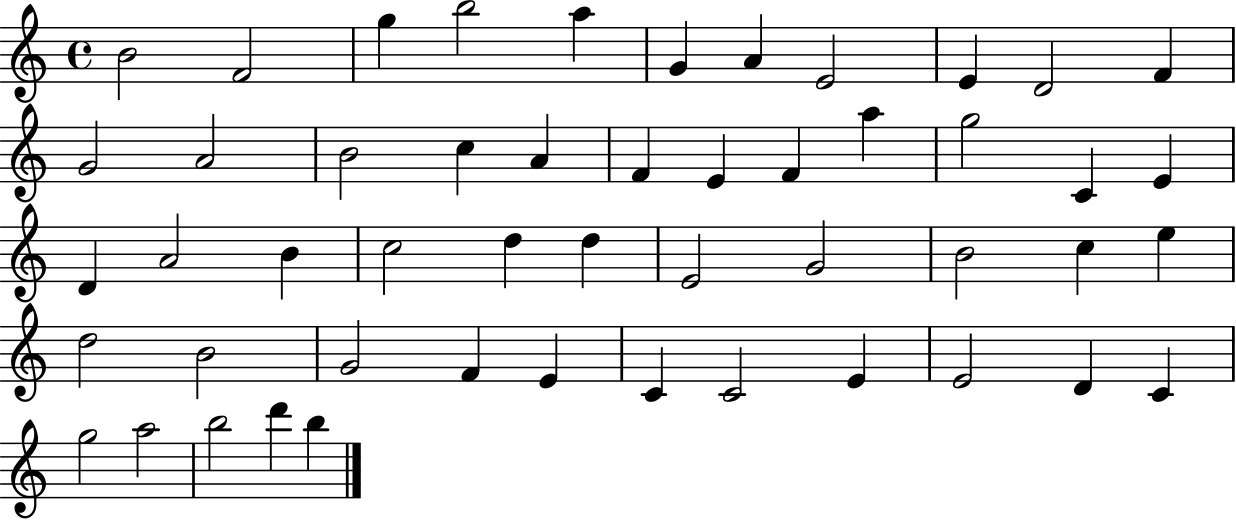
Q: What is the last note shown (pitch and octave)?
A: B5